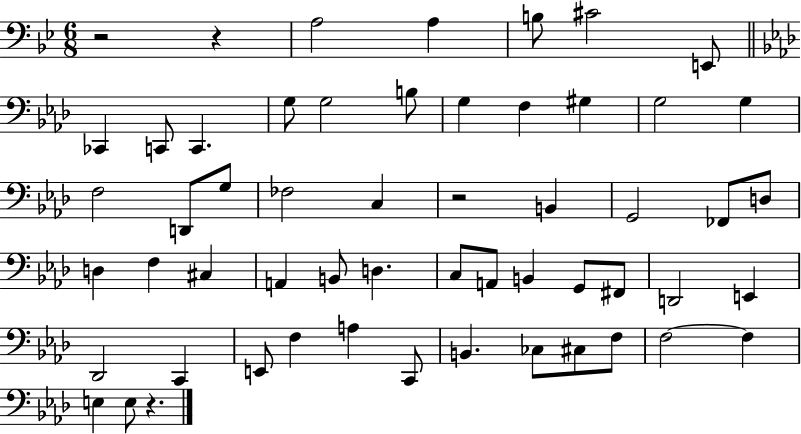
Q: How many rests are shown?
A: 4